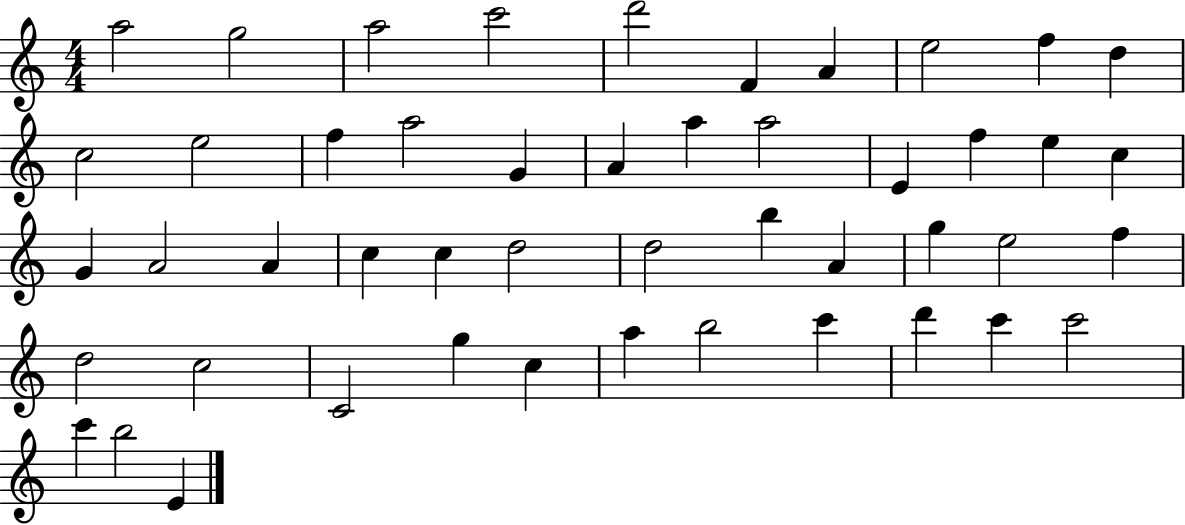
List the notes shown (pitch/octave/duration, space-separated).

A5/h G5/h A5/h C6/h D6/h F4/q A4/q E5/h F5/q D5/q C5/h E5/h F5/q A5/h G4/q A4/q A5/q A5/h E4/q F5/q E5/q C5/q G4/q A4/h A4/q C5/q C5/q D5/h D5/h B5/q A4/q G5/q E5/h F5/q D5/h C5/h C4/h G5/q C5/q A5/q B5/h C6/q D6/q C6/q C6/h C6/q B5/h E4/q